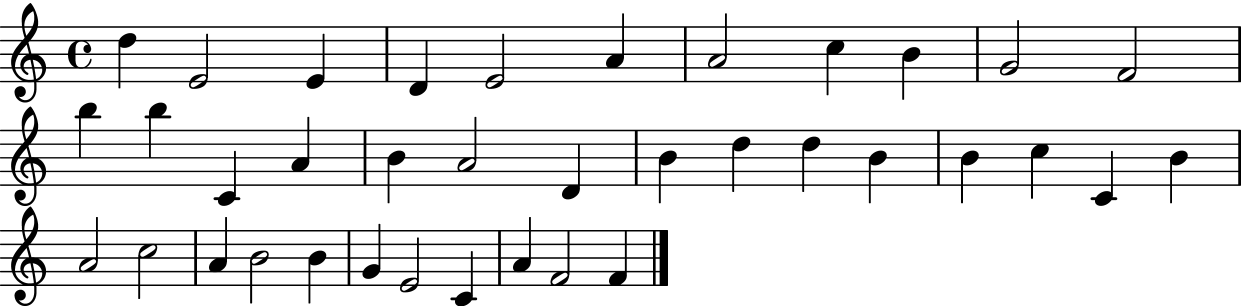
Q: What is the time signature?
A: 4/4